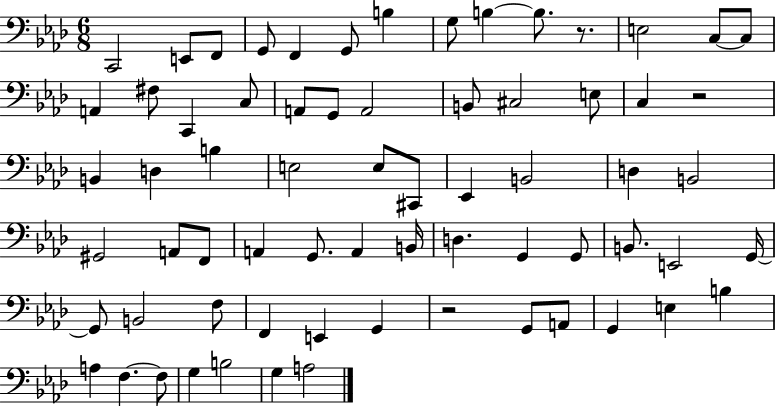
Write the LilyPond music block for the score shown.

{
  \clef bass
  \numericTimeSignature
  \time 6/8
  \key aes \major
  c,2 e,8 f,8 | g,8 f,4 g,8 b4 | g8 b4~ b8. r8. | e2 c8~ c8 | \break a,4 fis8 c,4 c8 | a,8 g,8 a,2 | b,8 cis2 e8 | c4 r2 | \break b,4 d4 b4 | e2 e8 cis,8 | ees,4 b,2 | d4 b,2 | \break gis,2 a,8 f,8 | a,4 g,8. a,4 b,16 | d4. g,4 g,8 | b,8. e,2 g,16~ | \break g,8 b,2 f8 | f,4 e,4 g,4 | r2 g,8 a,8 | g,4 e4 b4 | \break a4 f4.~ f8 | g4 b2 | g4 a2 | \bar "|."
}